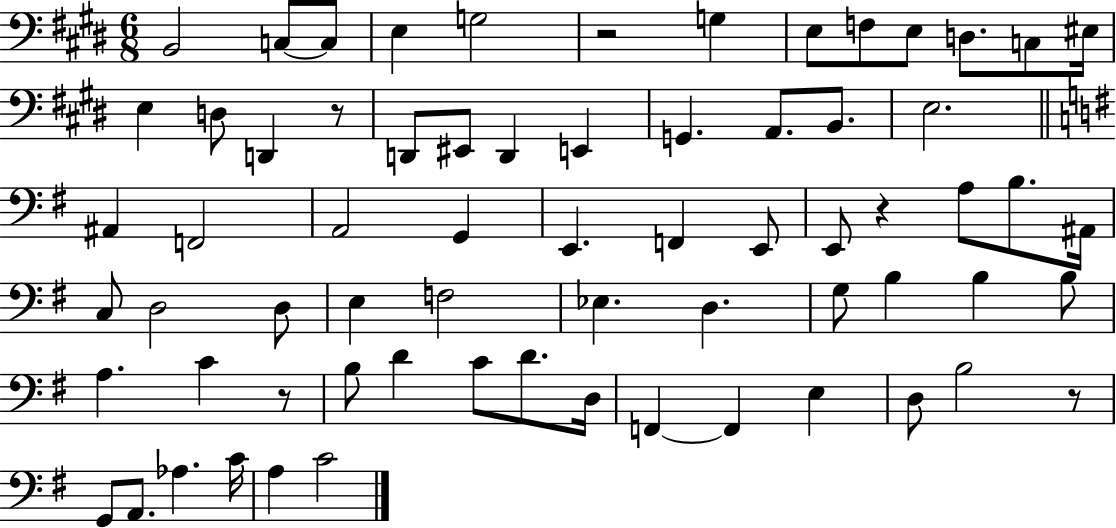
B2/h C3/e C3/e E3/q G3/h R/h G3/q E3/e F3/e E3/e D3/e. C3/e E#3/s E3/q D3/e D2/q R/e D2/e E#2/e D2/q E2/q G2/q. A2/e. B2/e. E3/h. A#2/q F2/h A2/h G2/q E2/q. F2/q E2/e E2/e R/q A3/e B3/e. A#2/s C3/e D3/h D3/e E3/q F3/h Eb3/q. D3/q. G3/e B3/q B3/q B3/e A3/q. C4/q R/e B3/e D4/q C4/e D4/e. D3/s F2/q F2/q E3/q D3/e B3/h R/e G2/e A2/e. Ab3/q. C4/s A3/q C4/h